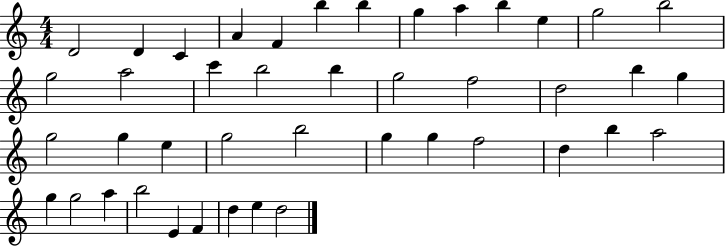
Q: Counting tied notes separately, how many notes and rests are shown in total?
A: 43